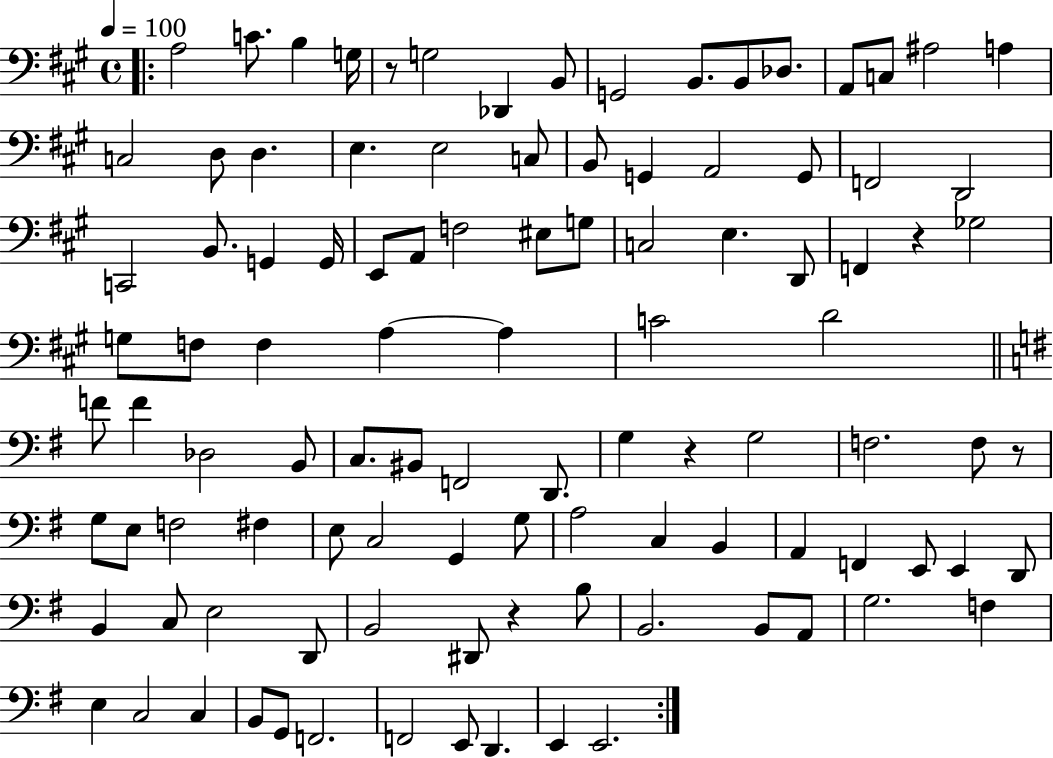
A3/h C4/e. B3/q G3/s R/e G3/h Db2/q B2/e G2/h B2/e. B2/e Db3/e. A2/e C3/e A#3/h A3/q C3/h D3/e D3/q. E3/q. E3/h C3/e B2/e G2/q A2/h G2/e F2/h D2/h C2/h B2/e. G2/q G2/s E2/e A2/e F3/h E#3/e G3/e C3/h E3/q. D2/e F2/q R/q Gb3/h G3/e F3/e F3/q A3/q A3/q C4/h D4/h F4/e F4/q Db3/h B2/e C3/e. B#2/e F2/h D2/e. G3/q R/q G3/h F3/h. F3/e R/e G3/e E3/e F3/h F#3/q E3/e C3/h G2/q G3/e A3/h C3/q B2/q A2/q F2/q E2/e E2/q D2/e B2/q C3/e E3/h D2/e B2/h D#2/e R/q B3/e B2/h. B2/e A2/e G3/h. F3/q E3/q C3/h C3/q B2/e G2/e F2/h. F2/h E2/e D2/q. E2/q E2/h.